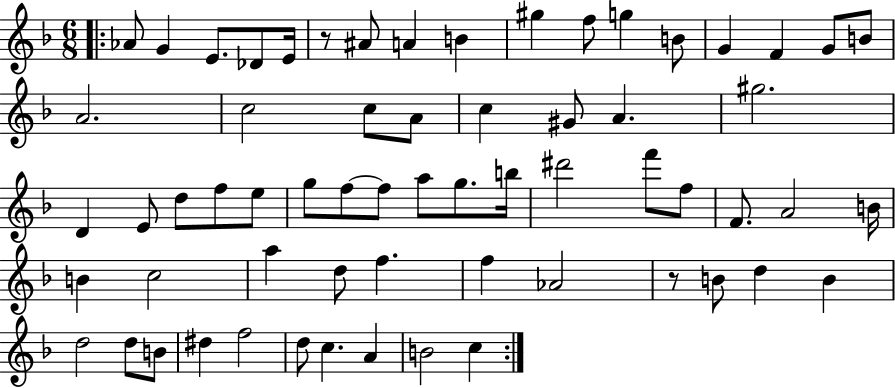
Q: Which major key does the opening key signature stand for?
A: F major